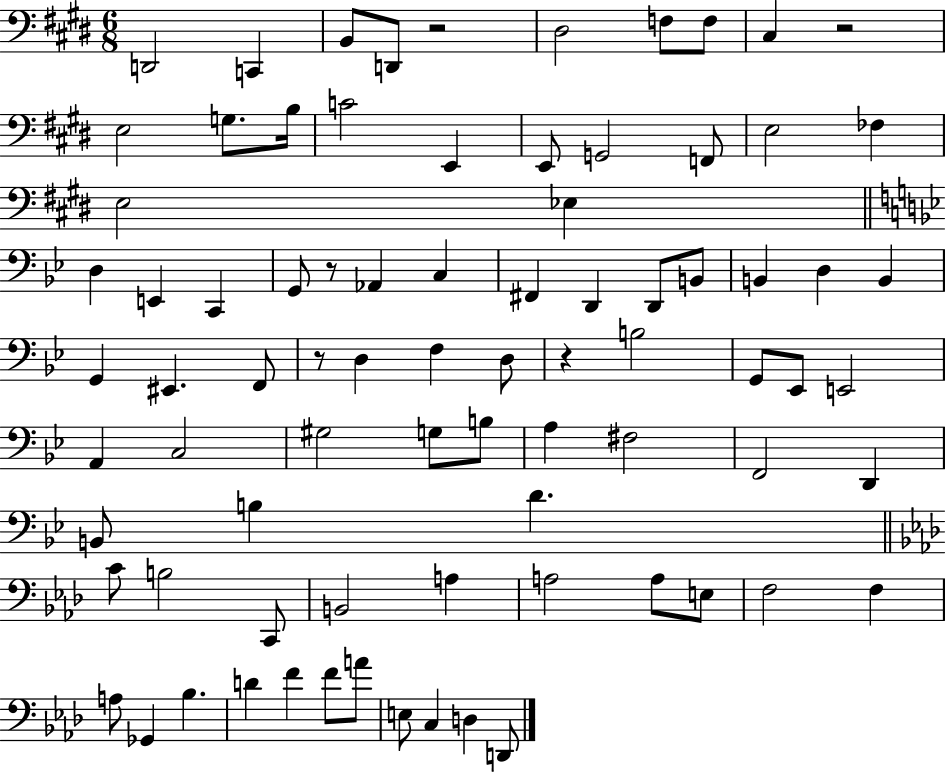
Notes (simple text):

D2/h C2/q B2/e D2/e R/h D#3/h F3/e F3/e C#3/q R/h E3/h G3/e. B3/s C4/h E2/q E2/e G2/h F2/e E3/h Fb3/q E3/h Eb3/q D3/q E2/q C2/q G2/e R/e Ab2/q C3/q F#2/q D2/q D2/e B2/e B2/q D3/q B2/q G2/q E#2/q. F2/e R/e D3/q F3/q D3/e R/q B3/h G2/e Eb2/e E2/h A2/q C3/h G#3/h G3/e B3/e A3/q F#3/h F2/h D2/q B2/e B3/q D4/q. C4/e B3/h C2/e B2/h A3/q A3/h A3/e E3/e F3/h F3/q A3/e Gb2/q Bb3/q. D4/q F4/q F4/e A4/e E3/e C3/q D3/q D2/e